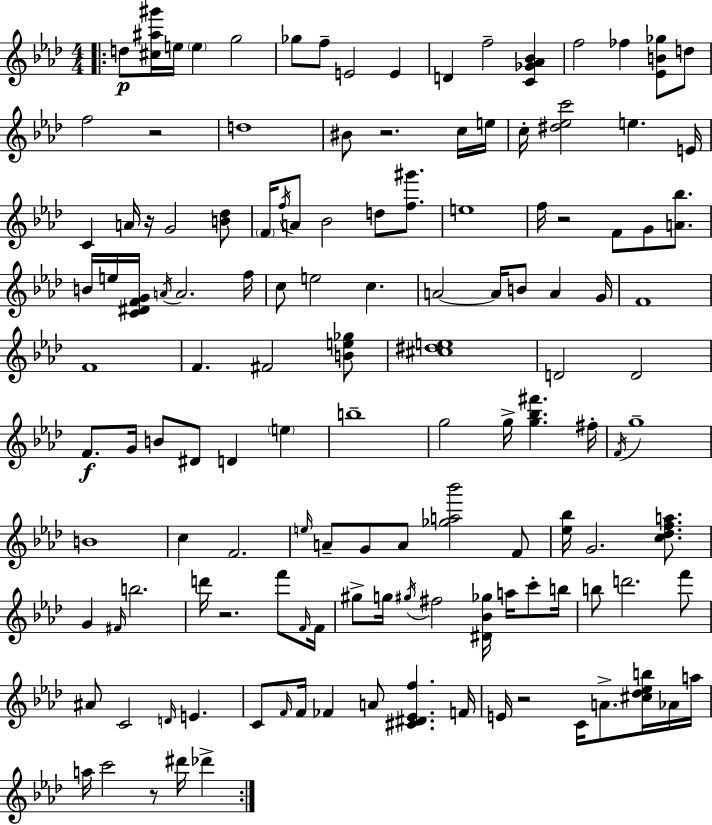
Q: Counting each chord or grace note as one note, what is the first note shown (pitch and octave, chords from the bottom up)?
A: D5